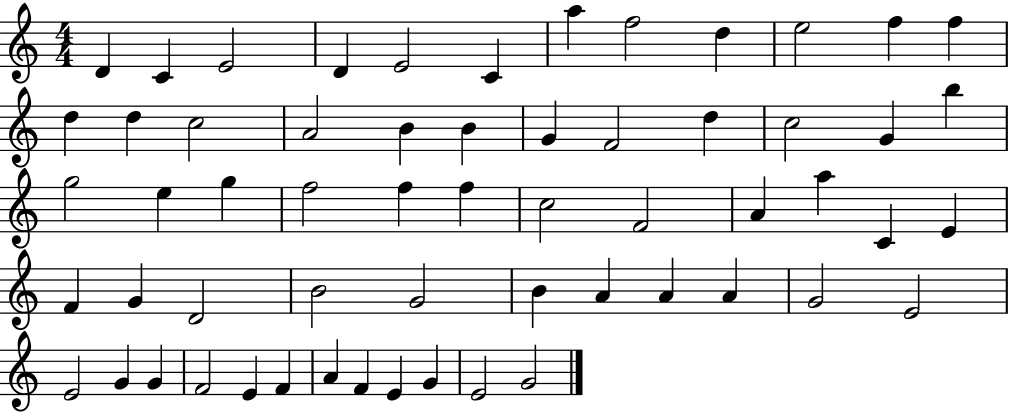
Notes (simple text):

D4/q C4/q E4/h D4/q E4/h C4/q A5/q F5/h D5/q E5/h F5/q F5/q D5/q D5/q C5/h A4/h B4/q B4/q G4/q F4/h D5/q C5/h G4/q B5/q G5/h E5/q G5/q F5/h F5/q F5/q C5/h F4/h A4/q A5/q C4/q E4/q F4/q G4/q D4/h B4/h G4/h B4/q A4/q A4/q A4/q G4/h E4/h E4/h G4/q G4/q F4/h E4/q F4/q A4/q F4/q E4/q G4/q E4/h G4/h